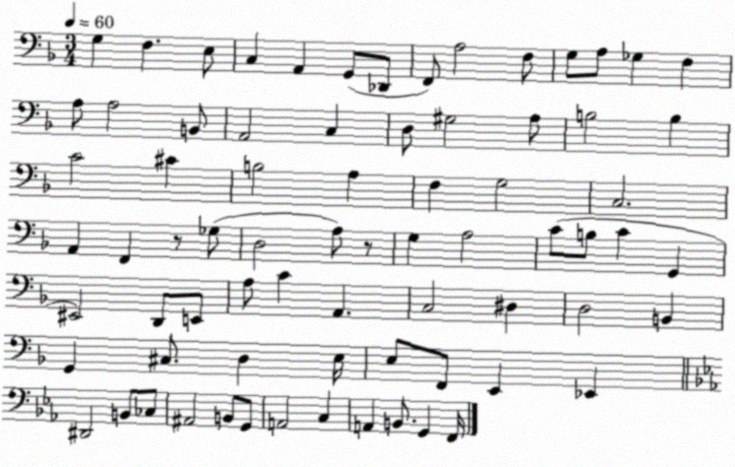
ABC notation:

X:1
T:
M:3/4
L:1/8
Q:1/4=60
K:F clef=bass
G,2 F,3 E, | C,2 A,,2 (G,, _D,, | F,,) A,4 F, | G, A, _G,2 F,2 |
A, A,4 =B,, | A,,4 C,2 | D, ^G,4 A, | =B,4 =B,2 |
C4 ^C2 | =B,4 A,2 | F,2 G,4 | C,6 |
A,,2 F,,2 z (_G, | D,4 A,) z | G,2 A,4 | (C =B, C2 G,,2 |
^E,,4) D,, =E,, | A, C2 A,,3 | C,4 ^D,2 | D,4 =B,,2 |
G,,2 ^C,3/2 D,2 E,/2 | E, F,, E,,2 _E,,2 ||
K:Cm clef=bass
^D,,4 =B,, _C, | ^A,,4 =B,, G,, | =A,,4 C,2 | =A,,2 =B,,3/2 G,,2 F,,/2 |]